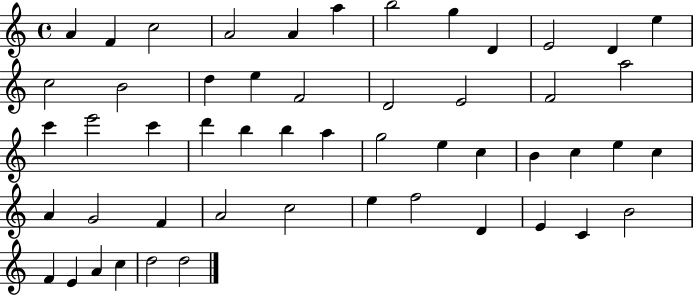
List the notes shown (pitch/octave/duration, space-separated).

A4/q F4/q C5/h A4/h A4/q A5/q B5/h G5/q D4/q E4/h D4/q E5/q C5/h B4/h D5/q E5/q F4/h D4/h E4/h F4/h A5/h C6/q E6/h C6/q D6/q B5/q B5/q A5/q G5/h E5/q C5/q B4/q C5/q E5/q C5/q A4/q G4/h F4/q A4/h C5/h E5/q F5/h D4/q E4/q C4/q B4/h F4/q E4/q A4/q C5/q D5/h D5/h